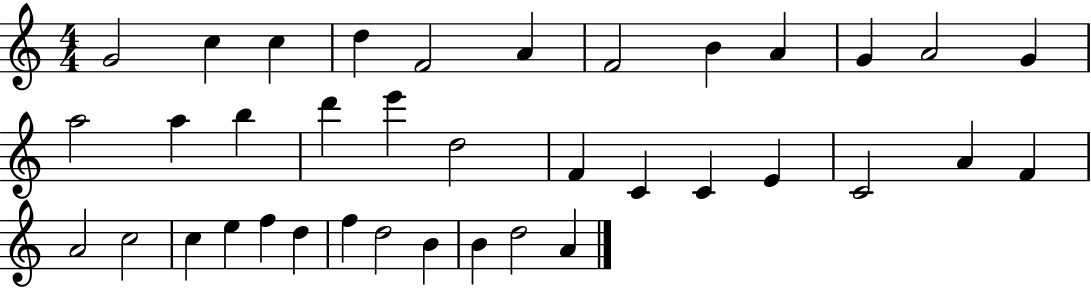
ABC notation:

X:1
T:
M:4/4
L:1/8
K:C
G4 c2 c2 | d2 F4 A2 | F4 B2 A2 | G2 A4 G2 |
a4 a2 b2 | d'2 e'2 d4 | F2 C2 C2 E2 | C4 A2 F2 |
A4 c4 | c2 e2 f2 d2 | f2 d4 B2 | B2 d4 A2 |]